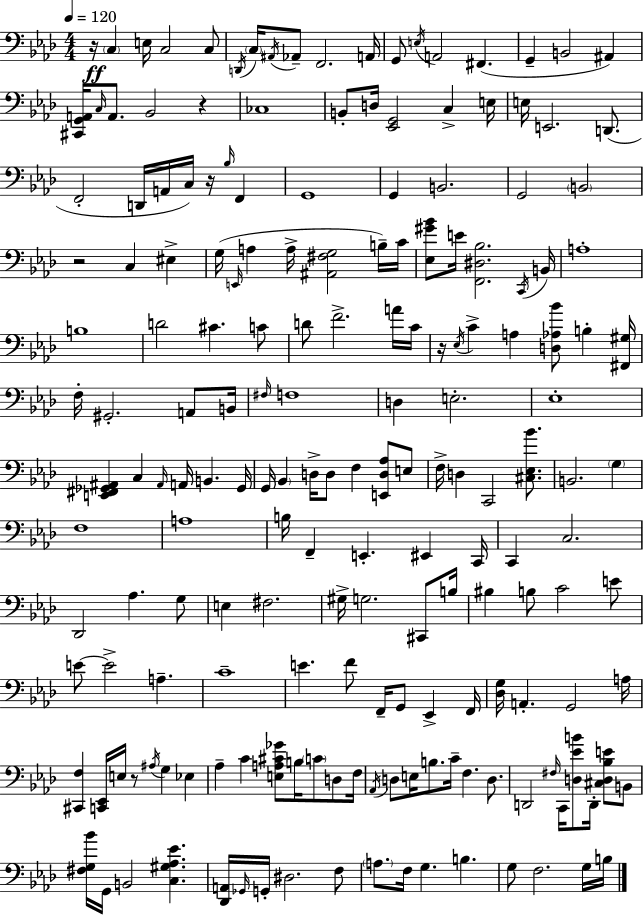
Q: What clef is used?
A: bass